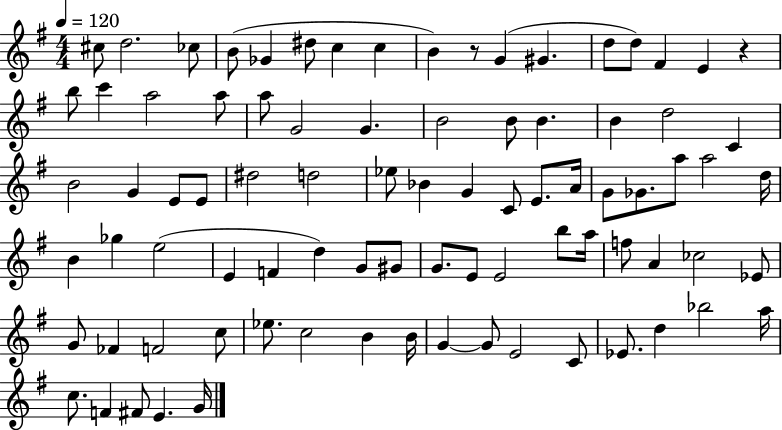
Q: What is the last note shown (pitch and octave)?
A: G4